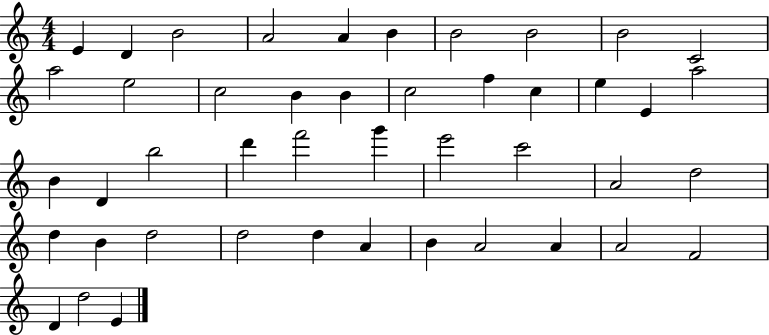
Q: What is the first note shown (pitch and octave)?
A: E4